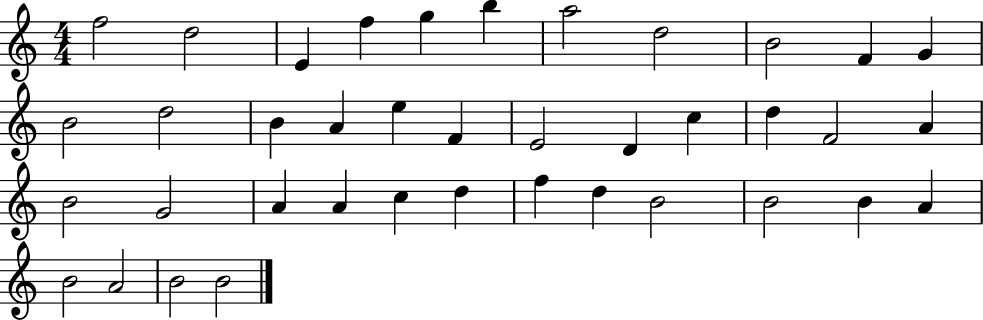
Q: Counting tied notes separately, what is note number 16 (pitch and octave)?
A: E5